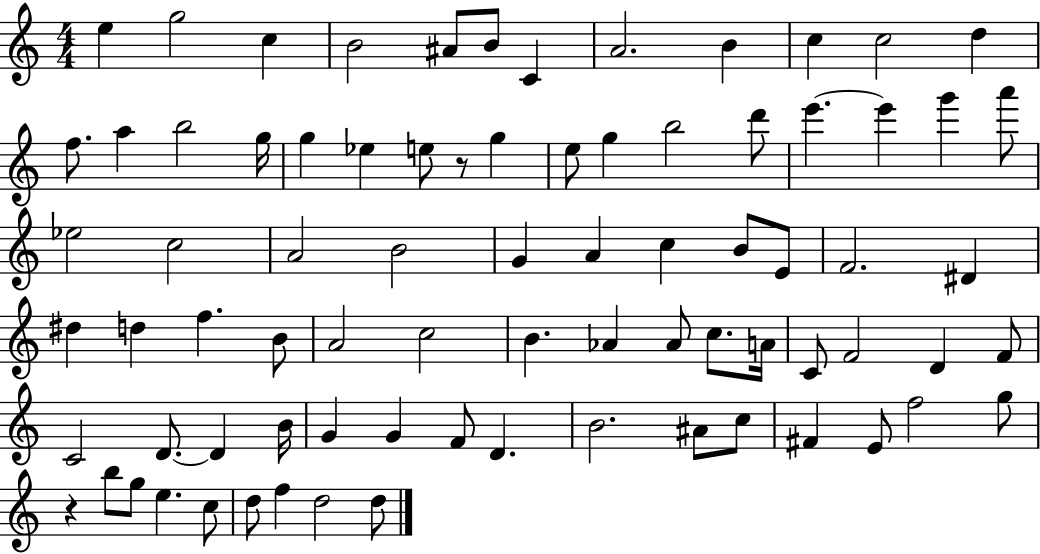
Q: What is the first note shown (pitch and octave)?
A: E5